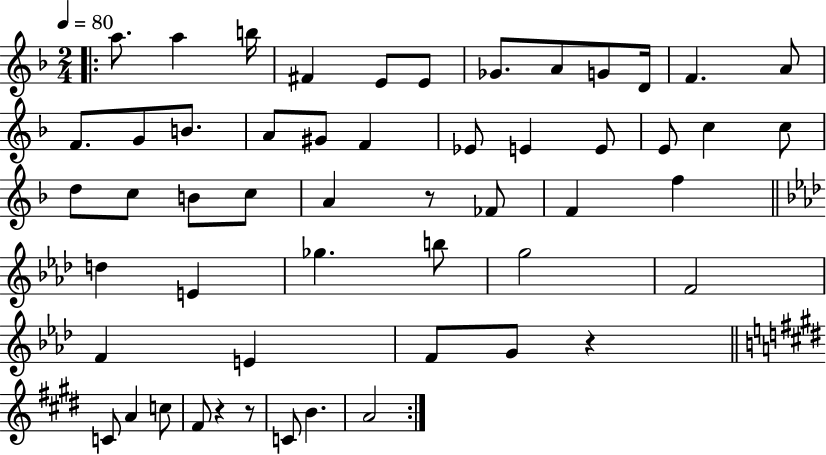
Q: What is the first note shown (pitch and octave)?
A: A5